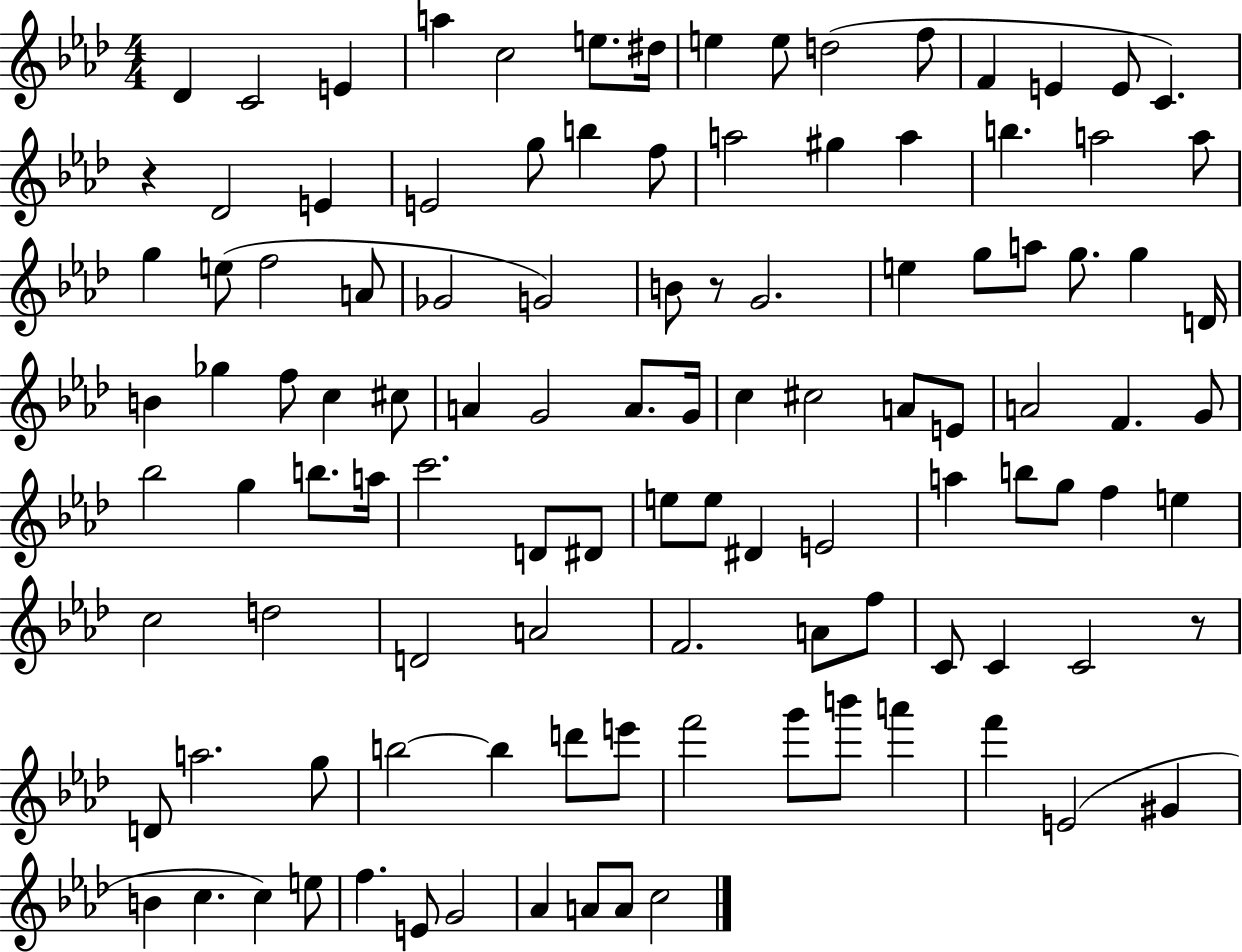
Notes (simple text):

Db4/q C4/h E4/q A5/q C5/h E5/e. D#5/s E5/q E5/e D5/h F5/e F4/q E4/q E4/e C4/q. R/q Db4/h E4/q E4/h G5/e B5/q F5/e A5/h G#5/q A5/q B5/q. A5/h A5/e G5/q E5/e F5/h A4/e Gb4/h G4/h B4/e R/e G4/h. E5/q G5/e A5/e G5/e. G5/q D4/s B4/q Gb5/q F5/e C5/q C#5/e A4/q G4/h A4/e. G4/s C5/q C#5/h A4/e E4/e A4/h F4/q. G4/e Bb5/h G5/q B5/e. A5/s C6/h. D4/e D#4/e E5/e E5/e D#4/q E4/h A5/q B5/e G5/e F5/q E5/q C5/h D5/h D4/h A4/h F4/h. A4/e F5/e C4/e C4/q C4/h R/e D4/e A5/h. G5/e B5/h B5/q D6/e E6/e F6/h G6/e B6/e A6/q F6/q E4/h G#4/q B4/q C5/q. C5/q E5/e F5/q. E4/e G4/h Ab4/q A4/e A4/e C5/h